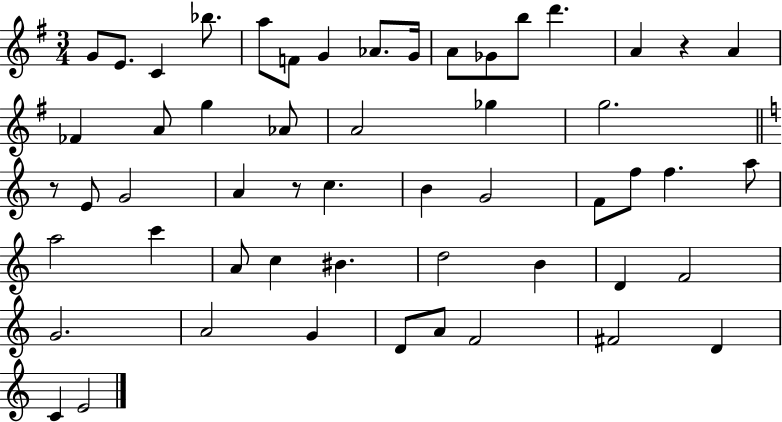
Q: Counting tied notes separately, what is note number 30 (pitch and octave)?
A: F5